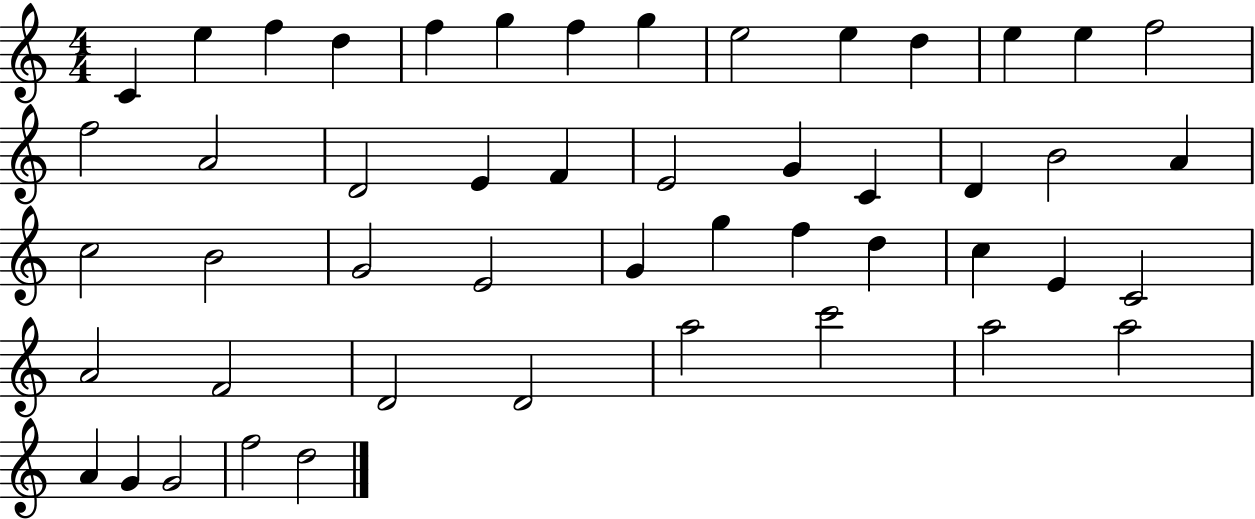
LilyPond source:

{
  \clef treble
  \numericTimeSignature
  \time 4/4
  \key c \major
  c'4 e''4 f''4 d''4 | f''4 g''4 f''4 g''4 | e''2 e''4 d''4 | e''4 e''4 f''2 | \break f''2 a'2 | d'2 e'4 f'4 | e'2 g'4 c'4 | d'4 b'2 a'4 | \break c''2 b'2 | g'2 e'2 | g'4 g''4 f''4 d''4 | c''4 e'4 c'2 | \break a'2 f'2 | d'2 d'2 | a''2 c'''2 | a''2 a''2 | \break a'4 g'4 g'2 | f''2 d''2 | \bar "|."
}